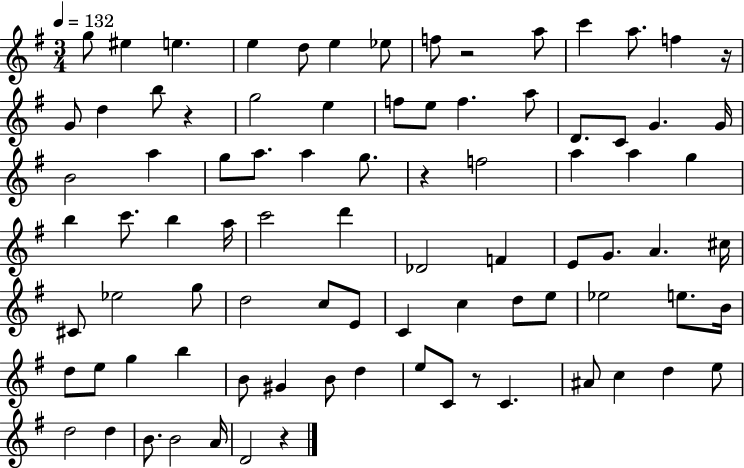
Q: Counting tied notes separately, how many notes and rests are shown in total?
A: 87